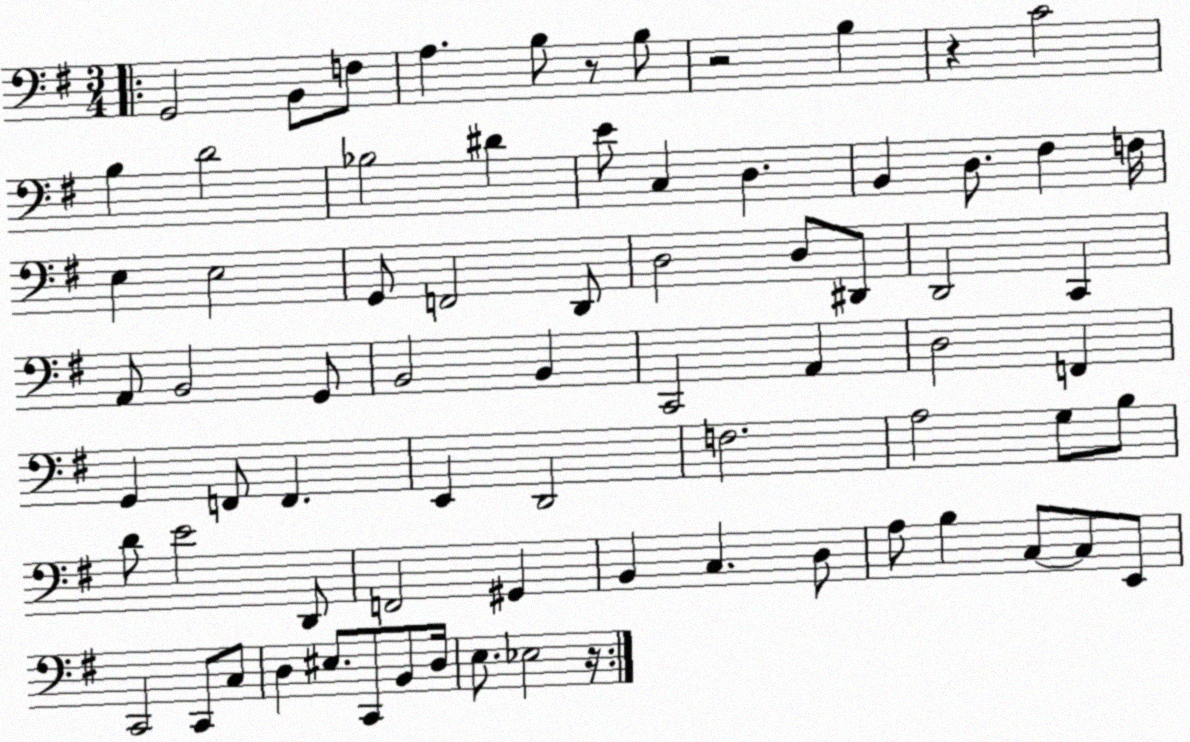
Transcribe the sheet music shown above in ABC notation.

X:1
T:
M:3/4
L:1/8
K:G clef=bass
|: G,,4 B,, =F, | A,3 B, z B, | z4 B,2 | z2 C4 |
B,2 D4 | _B,4 ^D2 | E C,2 D,3 | B,,2 D,3/2 F,2 =F,/2 |
E,2 E,4 | G,, =F,,4 D,, | D,4 D, ^D,, | D,,4 C,,2 |
A,, B,,4 G,, | B,,4 B,,2 | C,,4 A,,2 | D,4 =F,,2 |
G,,2 =F,, =F,,3 | E,,2 D,,4 | =F,6 | A,4 G, B, |
D E4 D,, | =F,,4 ^G,,2 | B,,2 C,3 D, | A, B,2 C,- C, E,, |
C,,4 C,, C, | D,2 ^E,3/2 C,, B,, D,/2 | E,3/2 _E,4 z/2 :|